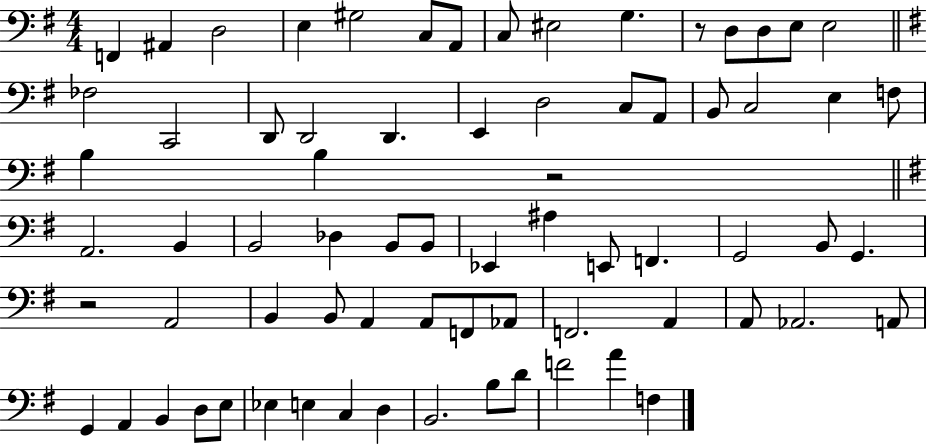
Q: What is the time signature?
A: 4/4